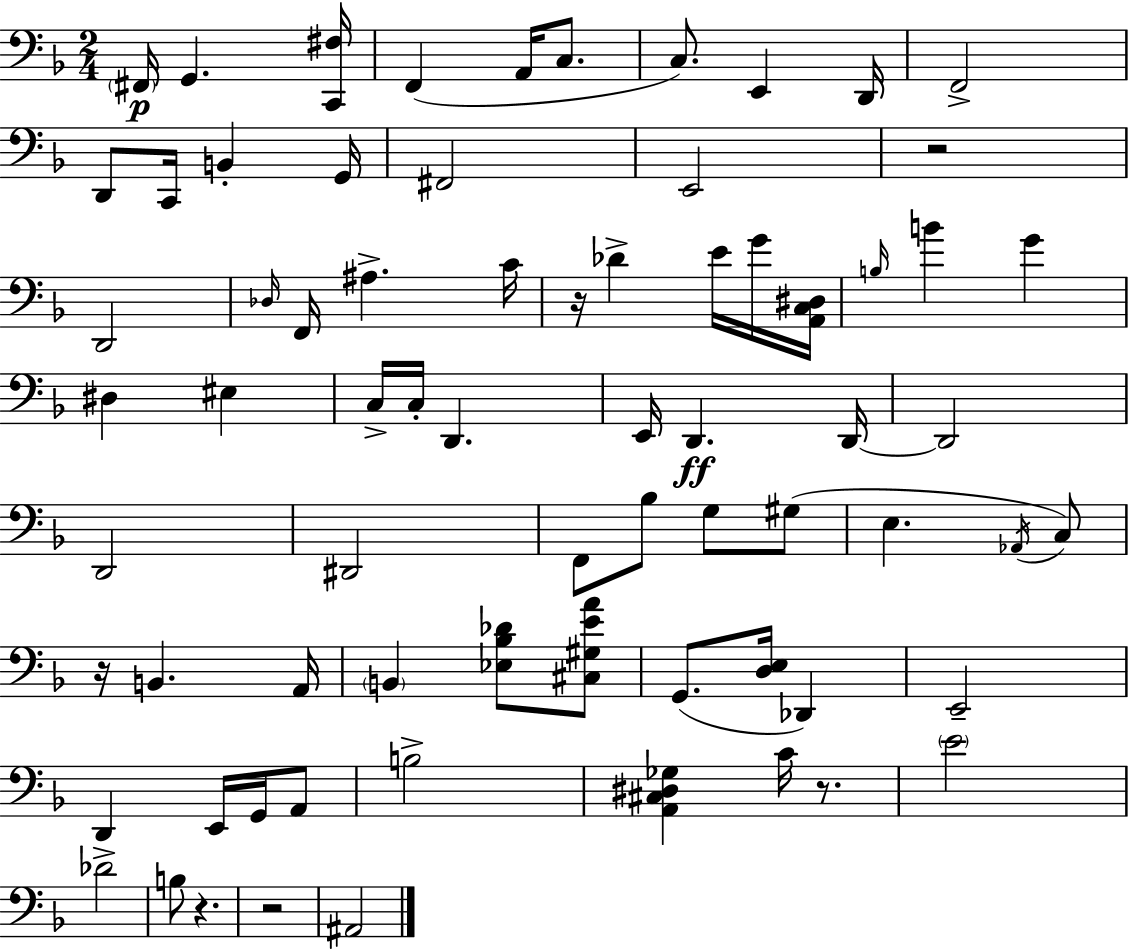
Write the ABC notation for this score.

X:1
T:
M:2/4
L:1/8
K:F clef=bass
!p!^F,,/2 G,,3 [C,,^F,]/2 | (F,,2 A,,/2 C,3/2 | C,3/2) E,,2 D,,/2 | !accent!F,,4 |
D,, C,,/2 .=B,,2 G,,/2 | ^F,,4 | E,,4 | z4 |
D,,4 | {_D,/2} F,,/2 !accent!^A,3 C/2 | z/2 !accent!_D2 E/2 G/2 [A,,C,^D,]/2 | {=B,/2} =B2 G2 |
^D,2 ^E,2 | !accent!C,/2 .C,/2 D,,3 | E,,/2 !ff!D,,3 D,,/2- | D,,4 |
D,,4 | ^D,,4 | F,, B, G, (^G, | E,3 {/_A,,/2} C,) |
z/2 =B,,3 A,,/2 | =B,,2 [_E,_B,_D] [^C,^G,=EA] | (G,,3/2 [D,E,]/2 _D,,2) | !tenuto!E,,4 |
D,,2 E,,/2 G,,/2 A,, | !accent!=B,4 | [A,,^C,^D,_G,]2 =C/2 z3/2 | E4 |
!accent!_D4 | =B, z3 | z4 | ^A,,4 |]